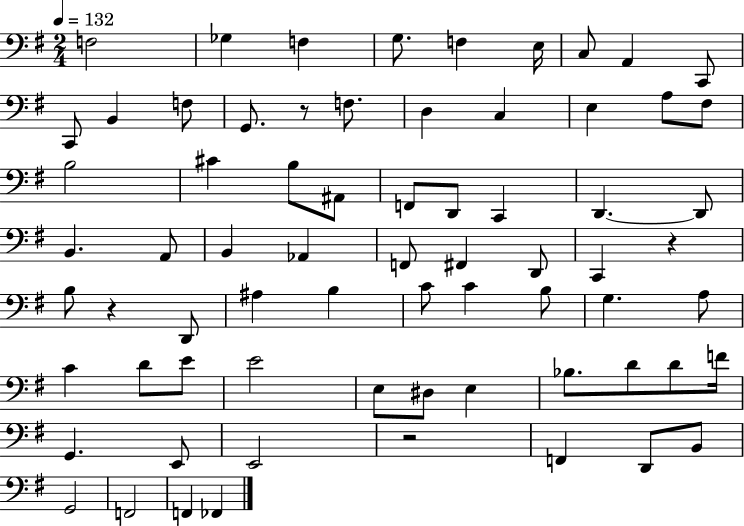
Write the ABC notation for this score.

X:1
T:
M:2/4
L:1/8
Q:1/4=132
K:G clef=bass
=F,4 | _G,2 =F,2 | G,3/2 =F,2 E,/2 | C, A,,2 C,, |
C,, B,,2 =F, | G,,3/2 z =F,3/2 | D,2 C,2 | E,2 A, F, |
B,4 | ^C2 B, ^A,, | =F,, D,, C,,2 | D,,3- D,, |
B,,3 A,, | B,,2 _A,,2 | =F,, ^F,,2 D,, | C,,2 z2 |
B, z2 D,, | ^A,2 B,2 | C C2 B, | G,3 A, |
C2 D E | E4 | E, ^D, E,2 | _B,3/2 D D =F/2 |
G,,3 E,, | E,,4 | z4 | =F,,2 D,, B,, |
G,,4 | =F,,4 | =F,,2 _F,,2 |]